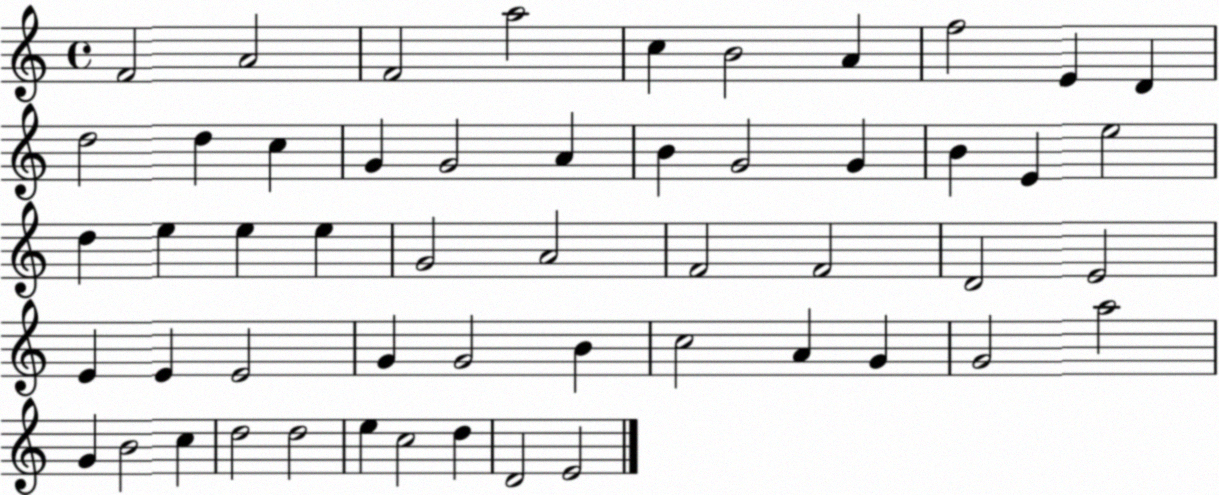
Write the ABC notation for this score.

X:1
T:
M:C
L:1/8
K:C
F4 A4 | F4 a4 | c2 B4 A2 | f4 E2 D2 |
d4 d2 c2 | G2 G4 A2 | B2 G4 G2 | B2 E2 e4 |
d2 e2 e2 e2 | G4 A4 | F4 F4 | D4 E4 |
E2 E2 E4 | G2 G4 B2 | c4 A2 G2 | G4 a4 |
G2 B4 c2 | d4 d4 | e2 c4 d2 | D4 E4 |]